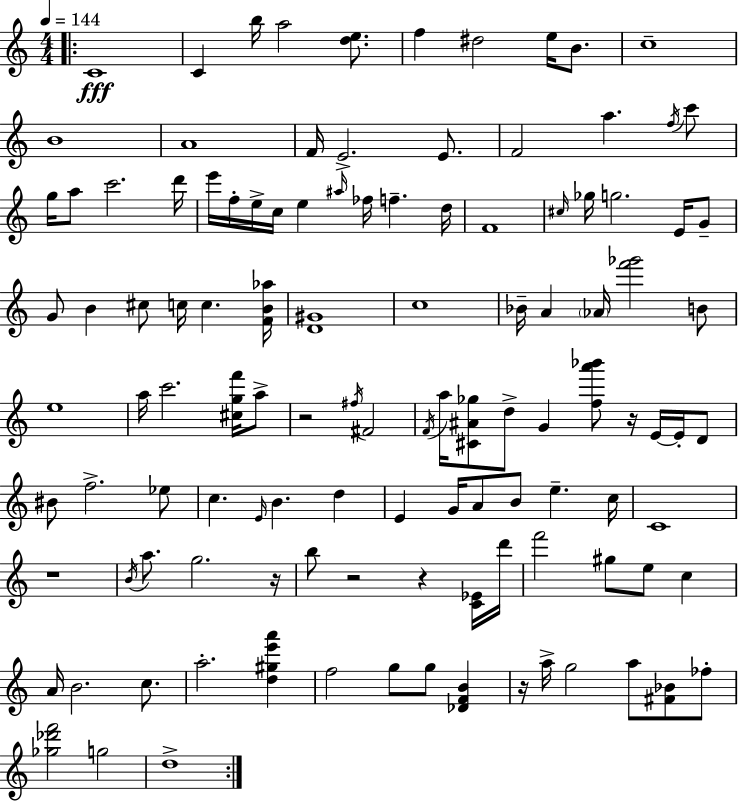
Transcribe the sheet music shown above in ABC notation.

X:1
T:
M:4/4
L:1/8
Q:1/4=144
K:Am
|: !fff!C8 | C2 b/2 a4 [de]3/2 | f2 ^d4 e/2 B3/2 | !tenuto!c8 |
B8 | A8 | F/2 !accent!E6 E3/2 | F4 a3 {/f/2} c' |
g/2 a c'6 d'/2 | e'/2 .f/2 !accent!e/2 c/2 e2 {^a/2} _f/2 !tenuto!=f3 d/2 | F8 | {^c/2} _g/2 =g6 E/2 !tenuto!=G |
G B2 ^c =c/2 =c3 [FB_a]/2 | [D^G]8 | c8 | !tenuto!_B/2 A2 _A/2 [f'_g']4 =B |
e8 | a/2 c'6 [^cgf']/2 !accent!a | z4 {/^f/2} ^F4 | {/F/2} a/2 [^C^A_g] !accent!d =G2 [f=a'_b'] z/2 E/2- .E/2 D |
^B !accent!f6 _e | c3 {E/2} B3 d2 | E2 G/2 A B !tenuto!e3 c/2 | C8 |
z8 | {/B/2} a3/2 g6 z/2 | b z4 z2 [C_E]/2 d'/2 | f'4 ^g e c2 |
A/2 B6 c3/2 | .a6 [d^ge'a']2 | f4 g g [_DFB]2 | z/2 !accent!a/2 g4 a [^F_B] ._f |
[_g_d'f']4 =g4 | !accent!d8 :|